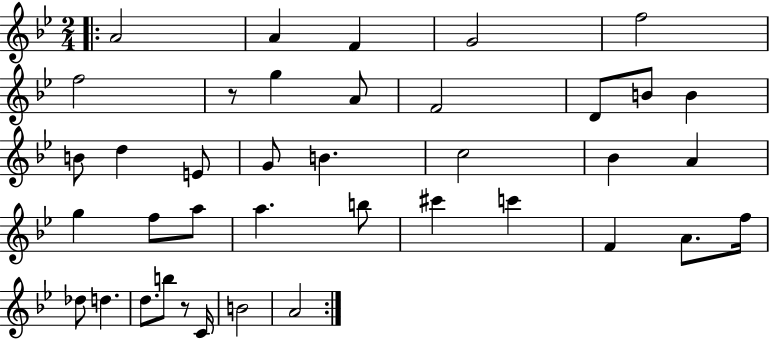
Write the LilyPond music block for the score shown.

{
  \clef treble
  \numericTimeSignature
  \time 2/4
  \key bes \major
  \repeat volta 2 { \bar ".|:" a'2 | a'4 f'4 | g'2 | f''2 | \break f''2 | r8 g''4 a'8 | f'2 | d'8 b'8 b'4 | \break b'8 d''4 e'8 | g'8 b'4. | c''2 | bes'4 a'4 | \break g''4 f''8 a''8 | a''4. b''8 | cis'''4 c'''4 | f'4 a'8. f''16 | \break des''8 d''4. | d''8. b''8 r8 c'16 | b'2 | a'2 | \break }
}